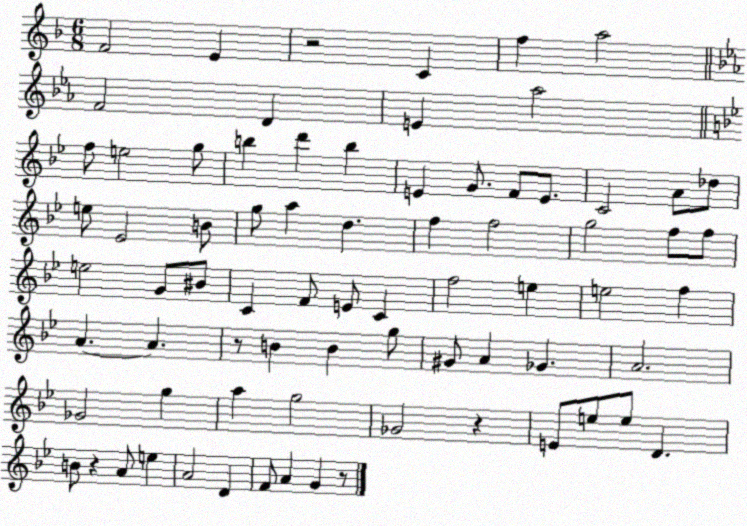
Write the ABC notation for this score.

X:1
T:
M:6/8
L:1/8
K:F
F4 E2 | z4 C2 | f2 a4 ||
K:Eb
F4 D2 | =E2 a4 ||
K:Gm
f =e4 g | =b2 d'2 =b2 | =E2 G3/2 F =E3/2 | C4 A _d |
=e _E4 =B | g a2 d3 | f2 f4 | g4 f f |
=e4 G ^B | C2 F =E C2 | f4 =e2 | =e4 f2 |
A3- A3 | z =B2 =B2 g | ^G A2 _G3 | A6 |
_G4 =g2 | a2 g4 | _G4 z2 | =E =e =e D3 |
=B z2 A =e2 | A4 D2 | F A2 G2 z |]